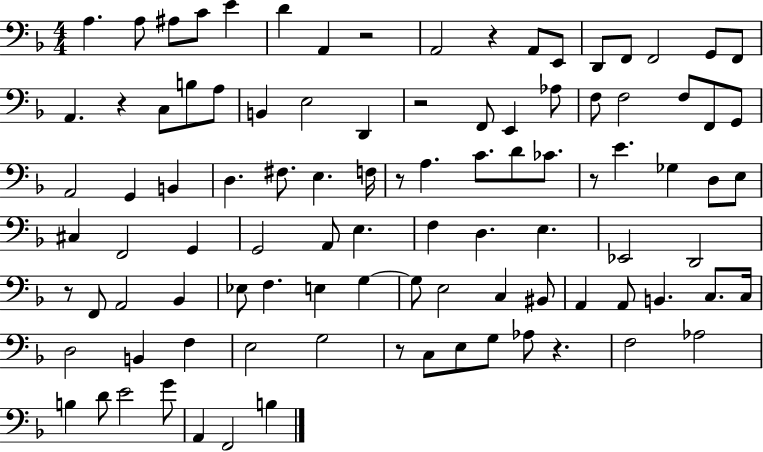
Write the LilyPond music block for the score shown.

{
  \clef bass
  \numericTimeSignature
  \time 4/4
  \key f \major
  a4. a8 ais8 c'8 e'4 | d'4 a,4 r2 | a,2 r4 a,8 e,8 | d,8 f,8 f,2 g,8 f,8 | \break a,4. r4 c8 b8 a8 | b,4 e2 d,4 | r2 f,8 e,4 aes8 | f8 f2 f8 f,8 g,8 | \break a,2 g,4 b,4 | d4. fis8. e4. f16 | r8 a4. c'8. d'8 ces'8. | r8 e'4. ges4 d8 e8 | \break cis4 f,2 g,4 | g,2 a,8 e4. | f4 d4. e4. | ees,2 d,2 | \break r8 f,8 a,2 bes,4 | ees8 f4. e4 g4~ | g8 e2 c4 bis,8 | a,4 a,8 b,4. c8. c16 | \break d2 b,4 f4 | e2 g2 | r8 c8 e8 g8 aes8 r4. | f2 aes2 | \break b4 d'8 e'2 g'8 | a,4 f,2 b4 | \bar "|."
}